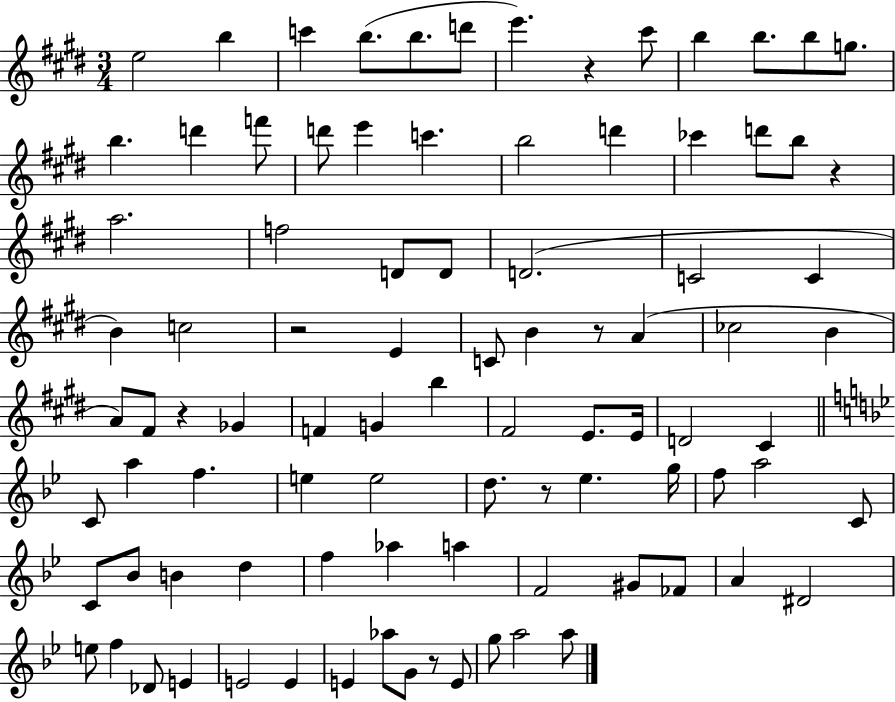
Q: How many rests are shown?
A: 7